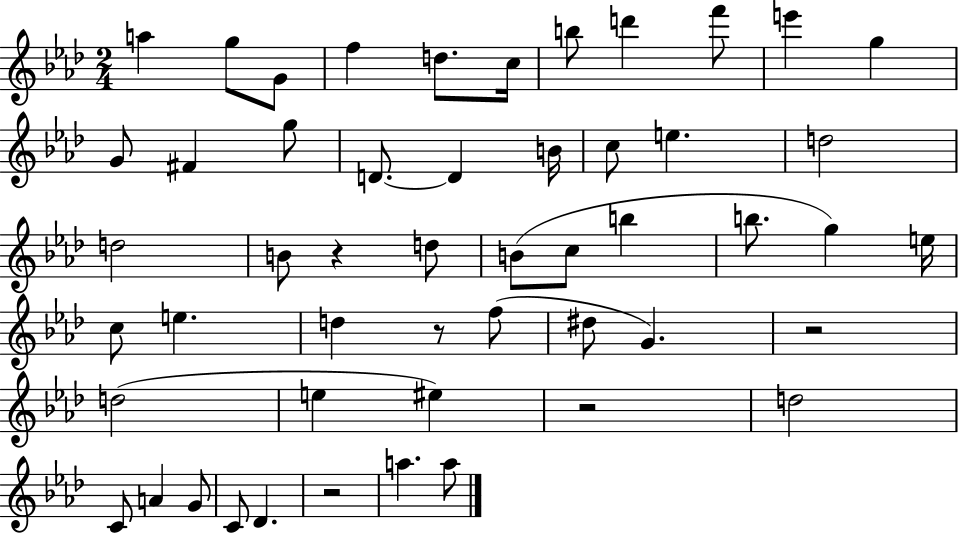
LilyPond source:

{
  \clef treble
  \numericTimeSignature
  \time 2/4
  \key aes \major
  a''4 g''8 g'8 | f''4 d''8. c''16 | b''8 d'''4 f'''8 | e'''4 g''4 | \break g'8 fis'4 g''8 | d'8.~ d'4 b'16 | c''8 e''4. | d''2 | \break d''2 | b'8 r4 d''8 | b'8( c''8 b''4 | b''8. g''4) e''16 | \break c''8 e''4. | d''4 r8 f''8( | dis''8 g'4.) | r2 | \break d''2( | e''4 eis''4) | r2 | d''2 | \break c'8 a'4 g'8 | c'8 des'4. | r2 | a''4. a''8 | \break \bar "|."
}